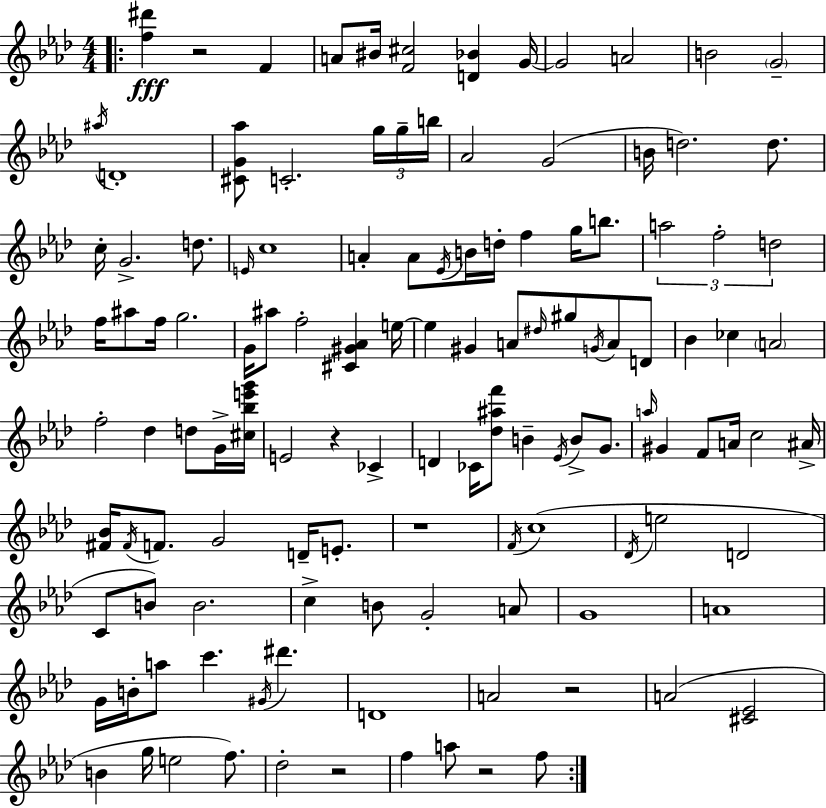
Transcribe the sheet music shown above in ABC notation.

X:1
T:
M:4/4
L:1/8
K:Ab
|: !fff![f^d']2 z4 F2 | =A ^B/2 [F^c]4 [=D_B]2 G/2- | G4 =A4 | =B4 !tenuto!G4 |
{/^a/2} .=D8 | [^CGa] .=C6 (3g/2 !tenuto!g/2 =b/2 | A4 (G4 | =B/2 =d6) =d3/2 |
.c/2 !accent!G6 =d3/2 | {=E/2} c8 | .=A2 =A {/E/2} =B/2 .=d/2 f2 g/2 =b3/2 | (3=a4 .f4 =d4 |
f/2 ^a f/2 g6 | G/2 ^a .f4 [^C^G_A]2 =e/2- | =e2 ^G2 =A {^d/2} ^g {/=G/2} =A =D | B2 _c2 =A4 |
.f4 d2 =d !accent!G/2 [^cb=e'g']/2 | =E4 z2 !accent!_C2 | =D2 _C/2 [_d^af'] !tenuto!=B2 {/E/2} !accent!=B G3/2 | {=a/2} ^G2 F =A/2 c4 !accent!^A/2 |
[^FB]/2 {/^F/2} =F3/2 G4 !tenuto!=D/2 .=E3/2 | z8 | {/F/2} (c8 | {/D/2} =e4 =D4 |
C =B) =B6 | !accent!c2 =B .G4 =A | G8 | =A8 |
G/2 .=B/2 =a c'3 {/^G/2} ^d'3 | =D8 | =A4 z4 | (=A4 [^CE]4 |
=B2 g/2 =e4 f3/2) | .d4 z4 | f2 =a z4 f :|